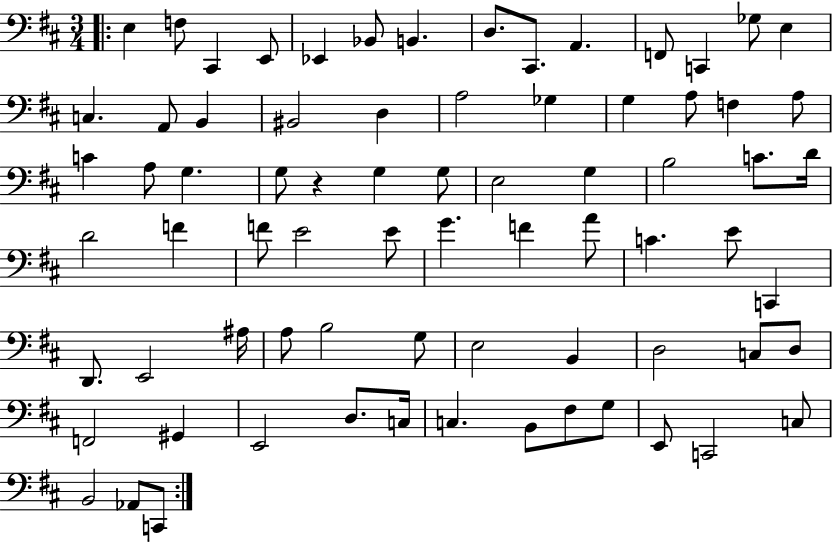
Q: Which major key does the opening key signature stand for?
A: D major